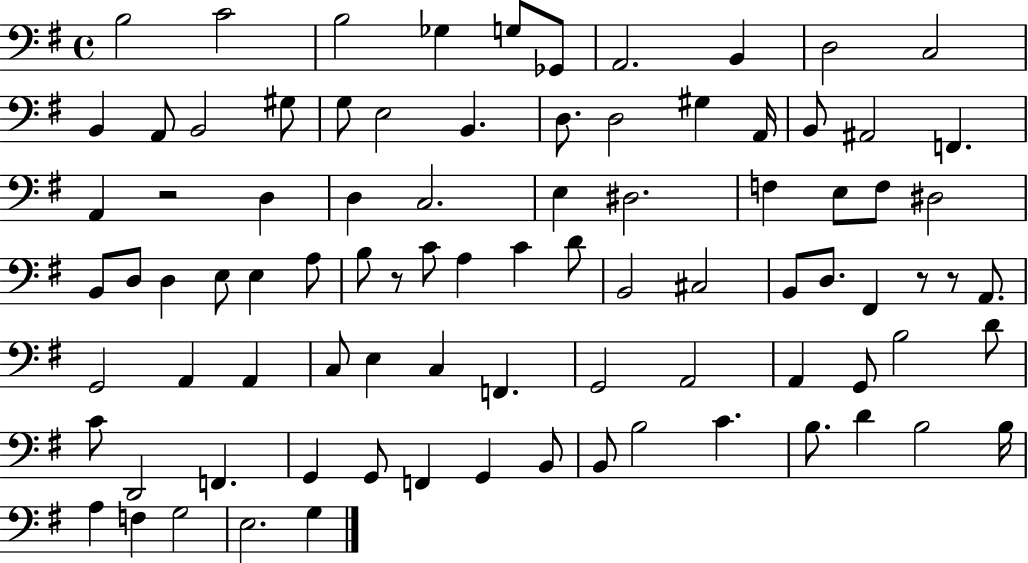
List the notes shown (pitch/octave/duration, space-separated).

B3/h C4/h B3/h Gb3/q G3/e Gb2/e A2/h. B2/q D3/h C3/h B2/q A2/e B2/h G#3/e G3/e E3/h B2/q. D3/e. D3/h G#3/q A2/s B2/e A#2/h F2/q. A2/q R/h D3/q D3/q C3/h. E3/q D#3/h. F3/q E3/e F3/e D#3/h B2/e D3/e D3/q E3/e E3/q A3/e B3/e R/e C4/e A3/q C4/q D4/e B2/h C#3/h B2/e D3/e. F#2/q R/e R/e A2/e. G2/h A2/q A2/q C3/e E3/q C3/q F2/q. G2/h A2/h A2/q G2/e B3/h D4/e C4/e D2/h F2/q. G2/q G2/e F2/q G2/q B2/e B2/e B3/h C4/q. B3/e. D4/q B3/h B3/s A3/q F3/q G3/h E3/h. G3/q